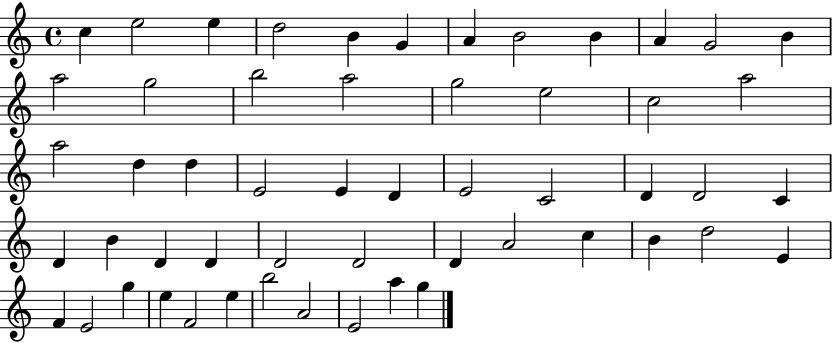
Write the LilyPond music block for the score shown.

{
  \clef treble
  \time 4/4
  \defaultTimeSignature
  \key c \major
  c''4 e''2 e''4 | d''2 b'4 g'4 | a'4 b'2 b'4 | a'4 g'2 b'4 | \break a''2 g''2 | b''2 a''2 | g''2 e''2 | c''2 a''2 | \break a''2 d''4 d''4 | e'2 e'4 d'4 | e'2 c'2 | d'4 d'2 c'4 | \break d'4 b'4 d'4 d'4 | d'2 d'2 | d'4 a'2 c''4 | b'4 d''2 e'4 | \break f'4 e'2 g''4 | e''4 f'2 e''4 | b''2 a'2 | e'2 a''4 g''4 | \break \bar "|."
}